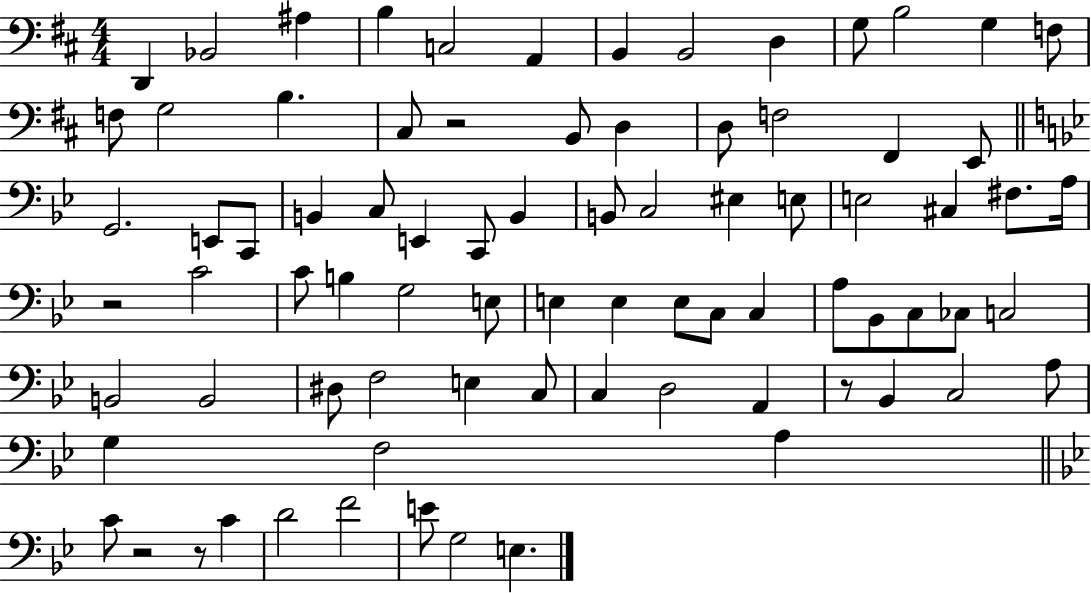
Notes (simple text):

D2/q Bb2/h A#3/q B3/q C3/h A2/q B2/q B2/h D3/q G3/e B3/h G3/q F3/e F3/e G3/h B3/q. C#3/e R/h B2/e D3/q D3/e F3/h F#2/q E2/e G2/h. E2/e C2/e B2/q C3/e E2/q C2/e B2/q B2/e C3/h E#3/q E3/e E3/h C#3/q F#3/e. A3/s R/h C4/h C4/e B3/q G3/h E3/e E3/q E3/q E3/e C3/e C3/q A3/e Bb2/e C3/e Cb3/e C3/h B2/h B2/h D#3/e F3/h E3/q C3/e C3/q D3/h A2/q R/e Bb2/q C3/h A3/e G3/q F3/h A3/q C4/e R/h R/e C4/q D4/h F4/h E4/e G3/h E3/q.